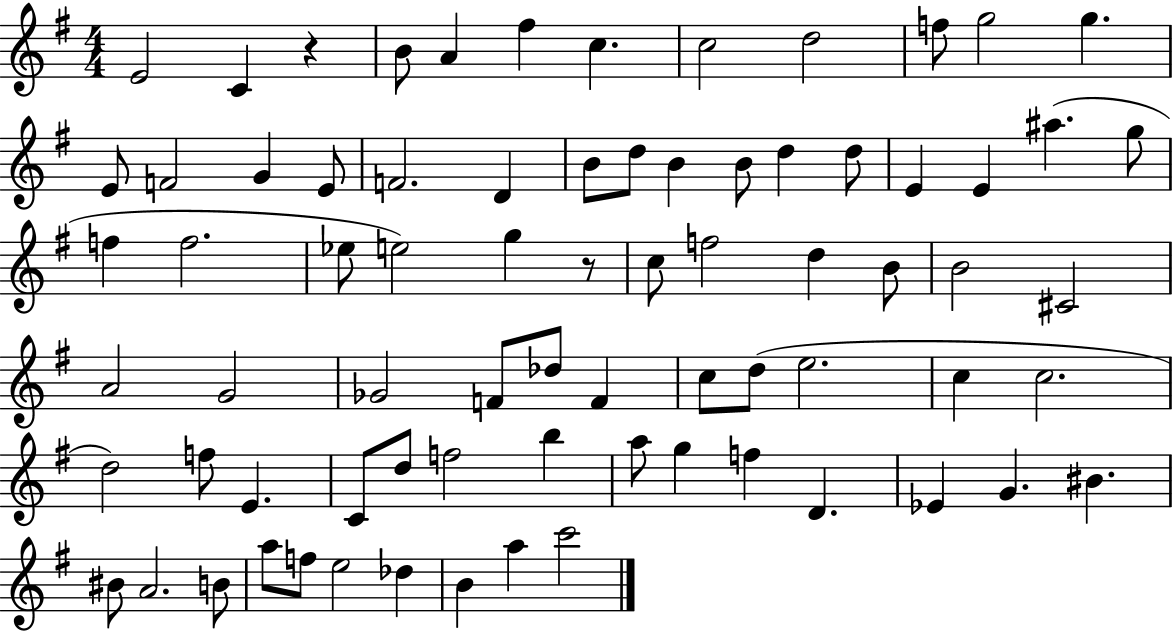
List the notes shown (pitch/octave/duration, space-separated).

E4/h C4/q R/q B4/e A4/q F#5/q C5/q. C5/h D5/h F5/e G5/h G5/q. E4/e F4/h G4/q E4/e F4/h. D4/q B4/e D5/e B4/q B4/e D5/q D5/e E4/q E4/q A#5/q. G5/e F5/q F5/h. Eb5/e E5/h G5/q R/e C5/e F5/h D5/q B4/e B4/h C#4/h A4/h G4/h Gb4/h F4/e Db5/e F4/q C5/e D5/e E5/h. C5/q C5/h. D5/h F5/e E4/q. C4/e D5/e F5/h B5/q A5/e G5/q F5/q D4/q. Eb4/q G4/q. B#4/q. B#4/e A4/h. B4/e A5/e F5/e E5/h Db5/q B4/q A5/q C6/h